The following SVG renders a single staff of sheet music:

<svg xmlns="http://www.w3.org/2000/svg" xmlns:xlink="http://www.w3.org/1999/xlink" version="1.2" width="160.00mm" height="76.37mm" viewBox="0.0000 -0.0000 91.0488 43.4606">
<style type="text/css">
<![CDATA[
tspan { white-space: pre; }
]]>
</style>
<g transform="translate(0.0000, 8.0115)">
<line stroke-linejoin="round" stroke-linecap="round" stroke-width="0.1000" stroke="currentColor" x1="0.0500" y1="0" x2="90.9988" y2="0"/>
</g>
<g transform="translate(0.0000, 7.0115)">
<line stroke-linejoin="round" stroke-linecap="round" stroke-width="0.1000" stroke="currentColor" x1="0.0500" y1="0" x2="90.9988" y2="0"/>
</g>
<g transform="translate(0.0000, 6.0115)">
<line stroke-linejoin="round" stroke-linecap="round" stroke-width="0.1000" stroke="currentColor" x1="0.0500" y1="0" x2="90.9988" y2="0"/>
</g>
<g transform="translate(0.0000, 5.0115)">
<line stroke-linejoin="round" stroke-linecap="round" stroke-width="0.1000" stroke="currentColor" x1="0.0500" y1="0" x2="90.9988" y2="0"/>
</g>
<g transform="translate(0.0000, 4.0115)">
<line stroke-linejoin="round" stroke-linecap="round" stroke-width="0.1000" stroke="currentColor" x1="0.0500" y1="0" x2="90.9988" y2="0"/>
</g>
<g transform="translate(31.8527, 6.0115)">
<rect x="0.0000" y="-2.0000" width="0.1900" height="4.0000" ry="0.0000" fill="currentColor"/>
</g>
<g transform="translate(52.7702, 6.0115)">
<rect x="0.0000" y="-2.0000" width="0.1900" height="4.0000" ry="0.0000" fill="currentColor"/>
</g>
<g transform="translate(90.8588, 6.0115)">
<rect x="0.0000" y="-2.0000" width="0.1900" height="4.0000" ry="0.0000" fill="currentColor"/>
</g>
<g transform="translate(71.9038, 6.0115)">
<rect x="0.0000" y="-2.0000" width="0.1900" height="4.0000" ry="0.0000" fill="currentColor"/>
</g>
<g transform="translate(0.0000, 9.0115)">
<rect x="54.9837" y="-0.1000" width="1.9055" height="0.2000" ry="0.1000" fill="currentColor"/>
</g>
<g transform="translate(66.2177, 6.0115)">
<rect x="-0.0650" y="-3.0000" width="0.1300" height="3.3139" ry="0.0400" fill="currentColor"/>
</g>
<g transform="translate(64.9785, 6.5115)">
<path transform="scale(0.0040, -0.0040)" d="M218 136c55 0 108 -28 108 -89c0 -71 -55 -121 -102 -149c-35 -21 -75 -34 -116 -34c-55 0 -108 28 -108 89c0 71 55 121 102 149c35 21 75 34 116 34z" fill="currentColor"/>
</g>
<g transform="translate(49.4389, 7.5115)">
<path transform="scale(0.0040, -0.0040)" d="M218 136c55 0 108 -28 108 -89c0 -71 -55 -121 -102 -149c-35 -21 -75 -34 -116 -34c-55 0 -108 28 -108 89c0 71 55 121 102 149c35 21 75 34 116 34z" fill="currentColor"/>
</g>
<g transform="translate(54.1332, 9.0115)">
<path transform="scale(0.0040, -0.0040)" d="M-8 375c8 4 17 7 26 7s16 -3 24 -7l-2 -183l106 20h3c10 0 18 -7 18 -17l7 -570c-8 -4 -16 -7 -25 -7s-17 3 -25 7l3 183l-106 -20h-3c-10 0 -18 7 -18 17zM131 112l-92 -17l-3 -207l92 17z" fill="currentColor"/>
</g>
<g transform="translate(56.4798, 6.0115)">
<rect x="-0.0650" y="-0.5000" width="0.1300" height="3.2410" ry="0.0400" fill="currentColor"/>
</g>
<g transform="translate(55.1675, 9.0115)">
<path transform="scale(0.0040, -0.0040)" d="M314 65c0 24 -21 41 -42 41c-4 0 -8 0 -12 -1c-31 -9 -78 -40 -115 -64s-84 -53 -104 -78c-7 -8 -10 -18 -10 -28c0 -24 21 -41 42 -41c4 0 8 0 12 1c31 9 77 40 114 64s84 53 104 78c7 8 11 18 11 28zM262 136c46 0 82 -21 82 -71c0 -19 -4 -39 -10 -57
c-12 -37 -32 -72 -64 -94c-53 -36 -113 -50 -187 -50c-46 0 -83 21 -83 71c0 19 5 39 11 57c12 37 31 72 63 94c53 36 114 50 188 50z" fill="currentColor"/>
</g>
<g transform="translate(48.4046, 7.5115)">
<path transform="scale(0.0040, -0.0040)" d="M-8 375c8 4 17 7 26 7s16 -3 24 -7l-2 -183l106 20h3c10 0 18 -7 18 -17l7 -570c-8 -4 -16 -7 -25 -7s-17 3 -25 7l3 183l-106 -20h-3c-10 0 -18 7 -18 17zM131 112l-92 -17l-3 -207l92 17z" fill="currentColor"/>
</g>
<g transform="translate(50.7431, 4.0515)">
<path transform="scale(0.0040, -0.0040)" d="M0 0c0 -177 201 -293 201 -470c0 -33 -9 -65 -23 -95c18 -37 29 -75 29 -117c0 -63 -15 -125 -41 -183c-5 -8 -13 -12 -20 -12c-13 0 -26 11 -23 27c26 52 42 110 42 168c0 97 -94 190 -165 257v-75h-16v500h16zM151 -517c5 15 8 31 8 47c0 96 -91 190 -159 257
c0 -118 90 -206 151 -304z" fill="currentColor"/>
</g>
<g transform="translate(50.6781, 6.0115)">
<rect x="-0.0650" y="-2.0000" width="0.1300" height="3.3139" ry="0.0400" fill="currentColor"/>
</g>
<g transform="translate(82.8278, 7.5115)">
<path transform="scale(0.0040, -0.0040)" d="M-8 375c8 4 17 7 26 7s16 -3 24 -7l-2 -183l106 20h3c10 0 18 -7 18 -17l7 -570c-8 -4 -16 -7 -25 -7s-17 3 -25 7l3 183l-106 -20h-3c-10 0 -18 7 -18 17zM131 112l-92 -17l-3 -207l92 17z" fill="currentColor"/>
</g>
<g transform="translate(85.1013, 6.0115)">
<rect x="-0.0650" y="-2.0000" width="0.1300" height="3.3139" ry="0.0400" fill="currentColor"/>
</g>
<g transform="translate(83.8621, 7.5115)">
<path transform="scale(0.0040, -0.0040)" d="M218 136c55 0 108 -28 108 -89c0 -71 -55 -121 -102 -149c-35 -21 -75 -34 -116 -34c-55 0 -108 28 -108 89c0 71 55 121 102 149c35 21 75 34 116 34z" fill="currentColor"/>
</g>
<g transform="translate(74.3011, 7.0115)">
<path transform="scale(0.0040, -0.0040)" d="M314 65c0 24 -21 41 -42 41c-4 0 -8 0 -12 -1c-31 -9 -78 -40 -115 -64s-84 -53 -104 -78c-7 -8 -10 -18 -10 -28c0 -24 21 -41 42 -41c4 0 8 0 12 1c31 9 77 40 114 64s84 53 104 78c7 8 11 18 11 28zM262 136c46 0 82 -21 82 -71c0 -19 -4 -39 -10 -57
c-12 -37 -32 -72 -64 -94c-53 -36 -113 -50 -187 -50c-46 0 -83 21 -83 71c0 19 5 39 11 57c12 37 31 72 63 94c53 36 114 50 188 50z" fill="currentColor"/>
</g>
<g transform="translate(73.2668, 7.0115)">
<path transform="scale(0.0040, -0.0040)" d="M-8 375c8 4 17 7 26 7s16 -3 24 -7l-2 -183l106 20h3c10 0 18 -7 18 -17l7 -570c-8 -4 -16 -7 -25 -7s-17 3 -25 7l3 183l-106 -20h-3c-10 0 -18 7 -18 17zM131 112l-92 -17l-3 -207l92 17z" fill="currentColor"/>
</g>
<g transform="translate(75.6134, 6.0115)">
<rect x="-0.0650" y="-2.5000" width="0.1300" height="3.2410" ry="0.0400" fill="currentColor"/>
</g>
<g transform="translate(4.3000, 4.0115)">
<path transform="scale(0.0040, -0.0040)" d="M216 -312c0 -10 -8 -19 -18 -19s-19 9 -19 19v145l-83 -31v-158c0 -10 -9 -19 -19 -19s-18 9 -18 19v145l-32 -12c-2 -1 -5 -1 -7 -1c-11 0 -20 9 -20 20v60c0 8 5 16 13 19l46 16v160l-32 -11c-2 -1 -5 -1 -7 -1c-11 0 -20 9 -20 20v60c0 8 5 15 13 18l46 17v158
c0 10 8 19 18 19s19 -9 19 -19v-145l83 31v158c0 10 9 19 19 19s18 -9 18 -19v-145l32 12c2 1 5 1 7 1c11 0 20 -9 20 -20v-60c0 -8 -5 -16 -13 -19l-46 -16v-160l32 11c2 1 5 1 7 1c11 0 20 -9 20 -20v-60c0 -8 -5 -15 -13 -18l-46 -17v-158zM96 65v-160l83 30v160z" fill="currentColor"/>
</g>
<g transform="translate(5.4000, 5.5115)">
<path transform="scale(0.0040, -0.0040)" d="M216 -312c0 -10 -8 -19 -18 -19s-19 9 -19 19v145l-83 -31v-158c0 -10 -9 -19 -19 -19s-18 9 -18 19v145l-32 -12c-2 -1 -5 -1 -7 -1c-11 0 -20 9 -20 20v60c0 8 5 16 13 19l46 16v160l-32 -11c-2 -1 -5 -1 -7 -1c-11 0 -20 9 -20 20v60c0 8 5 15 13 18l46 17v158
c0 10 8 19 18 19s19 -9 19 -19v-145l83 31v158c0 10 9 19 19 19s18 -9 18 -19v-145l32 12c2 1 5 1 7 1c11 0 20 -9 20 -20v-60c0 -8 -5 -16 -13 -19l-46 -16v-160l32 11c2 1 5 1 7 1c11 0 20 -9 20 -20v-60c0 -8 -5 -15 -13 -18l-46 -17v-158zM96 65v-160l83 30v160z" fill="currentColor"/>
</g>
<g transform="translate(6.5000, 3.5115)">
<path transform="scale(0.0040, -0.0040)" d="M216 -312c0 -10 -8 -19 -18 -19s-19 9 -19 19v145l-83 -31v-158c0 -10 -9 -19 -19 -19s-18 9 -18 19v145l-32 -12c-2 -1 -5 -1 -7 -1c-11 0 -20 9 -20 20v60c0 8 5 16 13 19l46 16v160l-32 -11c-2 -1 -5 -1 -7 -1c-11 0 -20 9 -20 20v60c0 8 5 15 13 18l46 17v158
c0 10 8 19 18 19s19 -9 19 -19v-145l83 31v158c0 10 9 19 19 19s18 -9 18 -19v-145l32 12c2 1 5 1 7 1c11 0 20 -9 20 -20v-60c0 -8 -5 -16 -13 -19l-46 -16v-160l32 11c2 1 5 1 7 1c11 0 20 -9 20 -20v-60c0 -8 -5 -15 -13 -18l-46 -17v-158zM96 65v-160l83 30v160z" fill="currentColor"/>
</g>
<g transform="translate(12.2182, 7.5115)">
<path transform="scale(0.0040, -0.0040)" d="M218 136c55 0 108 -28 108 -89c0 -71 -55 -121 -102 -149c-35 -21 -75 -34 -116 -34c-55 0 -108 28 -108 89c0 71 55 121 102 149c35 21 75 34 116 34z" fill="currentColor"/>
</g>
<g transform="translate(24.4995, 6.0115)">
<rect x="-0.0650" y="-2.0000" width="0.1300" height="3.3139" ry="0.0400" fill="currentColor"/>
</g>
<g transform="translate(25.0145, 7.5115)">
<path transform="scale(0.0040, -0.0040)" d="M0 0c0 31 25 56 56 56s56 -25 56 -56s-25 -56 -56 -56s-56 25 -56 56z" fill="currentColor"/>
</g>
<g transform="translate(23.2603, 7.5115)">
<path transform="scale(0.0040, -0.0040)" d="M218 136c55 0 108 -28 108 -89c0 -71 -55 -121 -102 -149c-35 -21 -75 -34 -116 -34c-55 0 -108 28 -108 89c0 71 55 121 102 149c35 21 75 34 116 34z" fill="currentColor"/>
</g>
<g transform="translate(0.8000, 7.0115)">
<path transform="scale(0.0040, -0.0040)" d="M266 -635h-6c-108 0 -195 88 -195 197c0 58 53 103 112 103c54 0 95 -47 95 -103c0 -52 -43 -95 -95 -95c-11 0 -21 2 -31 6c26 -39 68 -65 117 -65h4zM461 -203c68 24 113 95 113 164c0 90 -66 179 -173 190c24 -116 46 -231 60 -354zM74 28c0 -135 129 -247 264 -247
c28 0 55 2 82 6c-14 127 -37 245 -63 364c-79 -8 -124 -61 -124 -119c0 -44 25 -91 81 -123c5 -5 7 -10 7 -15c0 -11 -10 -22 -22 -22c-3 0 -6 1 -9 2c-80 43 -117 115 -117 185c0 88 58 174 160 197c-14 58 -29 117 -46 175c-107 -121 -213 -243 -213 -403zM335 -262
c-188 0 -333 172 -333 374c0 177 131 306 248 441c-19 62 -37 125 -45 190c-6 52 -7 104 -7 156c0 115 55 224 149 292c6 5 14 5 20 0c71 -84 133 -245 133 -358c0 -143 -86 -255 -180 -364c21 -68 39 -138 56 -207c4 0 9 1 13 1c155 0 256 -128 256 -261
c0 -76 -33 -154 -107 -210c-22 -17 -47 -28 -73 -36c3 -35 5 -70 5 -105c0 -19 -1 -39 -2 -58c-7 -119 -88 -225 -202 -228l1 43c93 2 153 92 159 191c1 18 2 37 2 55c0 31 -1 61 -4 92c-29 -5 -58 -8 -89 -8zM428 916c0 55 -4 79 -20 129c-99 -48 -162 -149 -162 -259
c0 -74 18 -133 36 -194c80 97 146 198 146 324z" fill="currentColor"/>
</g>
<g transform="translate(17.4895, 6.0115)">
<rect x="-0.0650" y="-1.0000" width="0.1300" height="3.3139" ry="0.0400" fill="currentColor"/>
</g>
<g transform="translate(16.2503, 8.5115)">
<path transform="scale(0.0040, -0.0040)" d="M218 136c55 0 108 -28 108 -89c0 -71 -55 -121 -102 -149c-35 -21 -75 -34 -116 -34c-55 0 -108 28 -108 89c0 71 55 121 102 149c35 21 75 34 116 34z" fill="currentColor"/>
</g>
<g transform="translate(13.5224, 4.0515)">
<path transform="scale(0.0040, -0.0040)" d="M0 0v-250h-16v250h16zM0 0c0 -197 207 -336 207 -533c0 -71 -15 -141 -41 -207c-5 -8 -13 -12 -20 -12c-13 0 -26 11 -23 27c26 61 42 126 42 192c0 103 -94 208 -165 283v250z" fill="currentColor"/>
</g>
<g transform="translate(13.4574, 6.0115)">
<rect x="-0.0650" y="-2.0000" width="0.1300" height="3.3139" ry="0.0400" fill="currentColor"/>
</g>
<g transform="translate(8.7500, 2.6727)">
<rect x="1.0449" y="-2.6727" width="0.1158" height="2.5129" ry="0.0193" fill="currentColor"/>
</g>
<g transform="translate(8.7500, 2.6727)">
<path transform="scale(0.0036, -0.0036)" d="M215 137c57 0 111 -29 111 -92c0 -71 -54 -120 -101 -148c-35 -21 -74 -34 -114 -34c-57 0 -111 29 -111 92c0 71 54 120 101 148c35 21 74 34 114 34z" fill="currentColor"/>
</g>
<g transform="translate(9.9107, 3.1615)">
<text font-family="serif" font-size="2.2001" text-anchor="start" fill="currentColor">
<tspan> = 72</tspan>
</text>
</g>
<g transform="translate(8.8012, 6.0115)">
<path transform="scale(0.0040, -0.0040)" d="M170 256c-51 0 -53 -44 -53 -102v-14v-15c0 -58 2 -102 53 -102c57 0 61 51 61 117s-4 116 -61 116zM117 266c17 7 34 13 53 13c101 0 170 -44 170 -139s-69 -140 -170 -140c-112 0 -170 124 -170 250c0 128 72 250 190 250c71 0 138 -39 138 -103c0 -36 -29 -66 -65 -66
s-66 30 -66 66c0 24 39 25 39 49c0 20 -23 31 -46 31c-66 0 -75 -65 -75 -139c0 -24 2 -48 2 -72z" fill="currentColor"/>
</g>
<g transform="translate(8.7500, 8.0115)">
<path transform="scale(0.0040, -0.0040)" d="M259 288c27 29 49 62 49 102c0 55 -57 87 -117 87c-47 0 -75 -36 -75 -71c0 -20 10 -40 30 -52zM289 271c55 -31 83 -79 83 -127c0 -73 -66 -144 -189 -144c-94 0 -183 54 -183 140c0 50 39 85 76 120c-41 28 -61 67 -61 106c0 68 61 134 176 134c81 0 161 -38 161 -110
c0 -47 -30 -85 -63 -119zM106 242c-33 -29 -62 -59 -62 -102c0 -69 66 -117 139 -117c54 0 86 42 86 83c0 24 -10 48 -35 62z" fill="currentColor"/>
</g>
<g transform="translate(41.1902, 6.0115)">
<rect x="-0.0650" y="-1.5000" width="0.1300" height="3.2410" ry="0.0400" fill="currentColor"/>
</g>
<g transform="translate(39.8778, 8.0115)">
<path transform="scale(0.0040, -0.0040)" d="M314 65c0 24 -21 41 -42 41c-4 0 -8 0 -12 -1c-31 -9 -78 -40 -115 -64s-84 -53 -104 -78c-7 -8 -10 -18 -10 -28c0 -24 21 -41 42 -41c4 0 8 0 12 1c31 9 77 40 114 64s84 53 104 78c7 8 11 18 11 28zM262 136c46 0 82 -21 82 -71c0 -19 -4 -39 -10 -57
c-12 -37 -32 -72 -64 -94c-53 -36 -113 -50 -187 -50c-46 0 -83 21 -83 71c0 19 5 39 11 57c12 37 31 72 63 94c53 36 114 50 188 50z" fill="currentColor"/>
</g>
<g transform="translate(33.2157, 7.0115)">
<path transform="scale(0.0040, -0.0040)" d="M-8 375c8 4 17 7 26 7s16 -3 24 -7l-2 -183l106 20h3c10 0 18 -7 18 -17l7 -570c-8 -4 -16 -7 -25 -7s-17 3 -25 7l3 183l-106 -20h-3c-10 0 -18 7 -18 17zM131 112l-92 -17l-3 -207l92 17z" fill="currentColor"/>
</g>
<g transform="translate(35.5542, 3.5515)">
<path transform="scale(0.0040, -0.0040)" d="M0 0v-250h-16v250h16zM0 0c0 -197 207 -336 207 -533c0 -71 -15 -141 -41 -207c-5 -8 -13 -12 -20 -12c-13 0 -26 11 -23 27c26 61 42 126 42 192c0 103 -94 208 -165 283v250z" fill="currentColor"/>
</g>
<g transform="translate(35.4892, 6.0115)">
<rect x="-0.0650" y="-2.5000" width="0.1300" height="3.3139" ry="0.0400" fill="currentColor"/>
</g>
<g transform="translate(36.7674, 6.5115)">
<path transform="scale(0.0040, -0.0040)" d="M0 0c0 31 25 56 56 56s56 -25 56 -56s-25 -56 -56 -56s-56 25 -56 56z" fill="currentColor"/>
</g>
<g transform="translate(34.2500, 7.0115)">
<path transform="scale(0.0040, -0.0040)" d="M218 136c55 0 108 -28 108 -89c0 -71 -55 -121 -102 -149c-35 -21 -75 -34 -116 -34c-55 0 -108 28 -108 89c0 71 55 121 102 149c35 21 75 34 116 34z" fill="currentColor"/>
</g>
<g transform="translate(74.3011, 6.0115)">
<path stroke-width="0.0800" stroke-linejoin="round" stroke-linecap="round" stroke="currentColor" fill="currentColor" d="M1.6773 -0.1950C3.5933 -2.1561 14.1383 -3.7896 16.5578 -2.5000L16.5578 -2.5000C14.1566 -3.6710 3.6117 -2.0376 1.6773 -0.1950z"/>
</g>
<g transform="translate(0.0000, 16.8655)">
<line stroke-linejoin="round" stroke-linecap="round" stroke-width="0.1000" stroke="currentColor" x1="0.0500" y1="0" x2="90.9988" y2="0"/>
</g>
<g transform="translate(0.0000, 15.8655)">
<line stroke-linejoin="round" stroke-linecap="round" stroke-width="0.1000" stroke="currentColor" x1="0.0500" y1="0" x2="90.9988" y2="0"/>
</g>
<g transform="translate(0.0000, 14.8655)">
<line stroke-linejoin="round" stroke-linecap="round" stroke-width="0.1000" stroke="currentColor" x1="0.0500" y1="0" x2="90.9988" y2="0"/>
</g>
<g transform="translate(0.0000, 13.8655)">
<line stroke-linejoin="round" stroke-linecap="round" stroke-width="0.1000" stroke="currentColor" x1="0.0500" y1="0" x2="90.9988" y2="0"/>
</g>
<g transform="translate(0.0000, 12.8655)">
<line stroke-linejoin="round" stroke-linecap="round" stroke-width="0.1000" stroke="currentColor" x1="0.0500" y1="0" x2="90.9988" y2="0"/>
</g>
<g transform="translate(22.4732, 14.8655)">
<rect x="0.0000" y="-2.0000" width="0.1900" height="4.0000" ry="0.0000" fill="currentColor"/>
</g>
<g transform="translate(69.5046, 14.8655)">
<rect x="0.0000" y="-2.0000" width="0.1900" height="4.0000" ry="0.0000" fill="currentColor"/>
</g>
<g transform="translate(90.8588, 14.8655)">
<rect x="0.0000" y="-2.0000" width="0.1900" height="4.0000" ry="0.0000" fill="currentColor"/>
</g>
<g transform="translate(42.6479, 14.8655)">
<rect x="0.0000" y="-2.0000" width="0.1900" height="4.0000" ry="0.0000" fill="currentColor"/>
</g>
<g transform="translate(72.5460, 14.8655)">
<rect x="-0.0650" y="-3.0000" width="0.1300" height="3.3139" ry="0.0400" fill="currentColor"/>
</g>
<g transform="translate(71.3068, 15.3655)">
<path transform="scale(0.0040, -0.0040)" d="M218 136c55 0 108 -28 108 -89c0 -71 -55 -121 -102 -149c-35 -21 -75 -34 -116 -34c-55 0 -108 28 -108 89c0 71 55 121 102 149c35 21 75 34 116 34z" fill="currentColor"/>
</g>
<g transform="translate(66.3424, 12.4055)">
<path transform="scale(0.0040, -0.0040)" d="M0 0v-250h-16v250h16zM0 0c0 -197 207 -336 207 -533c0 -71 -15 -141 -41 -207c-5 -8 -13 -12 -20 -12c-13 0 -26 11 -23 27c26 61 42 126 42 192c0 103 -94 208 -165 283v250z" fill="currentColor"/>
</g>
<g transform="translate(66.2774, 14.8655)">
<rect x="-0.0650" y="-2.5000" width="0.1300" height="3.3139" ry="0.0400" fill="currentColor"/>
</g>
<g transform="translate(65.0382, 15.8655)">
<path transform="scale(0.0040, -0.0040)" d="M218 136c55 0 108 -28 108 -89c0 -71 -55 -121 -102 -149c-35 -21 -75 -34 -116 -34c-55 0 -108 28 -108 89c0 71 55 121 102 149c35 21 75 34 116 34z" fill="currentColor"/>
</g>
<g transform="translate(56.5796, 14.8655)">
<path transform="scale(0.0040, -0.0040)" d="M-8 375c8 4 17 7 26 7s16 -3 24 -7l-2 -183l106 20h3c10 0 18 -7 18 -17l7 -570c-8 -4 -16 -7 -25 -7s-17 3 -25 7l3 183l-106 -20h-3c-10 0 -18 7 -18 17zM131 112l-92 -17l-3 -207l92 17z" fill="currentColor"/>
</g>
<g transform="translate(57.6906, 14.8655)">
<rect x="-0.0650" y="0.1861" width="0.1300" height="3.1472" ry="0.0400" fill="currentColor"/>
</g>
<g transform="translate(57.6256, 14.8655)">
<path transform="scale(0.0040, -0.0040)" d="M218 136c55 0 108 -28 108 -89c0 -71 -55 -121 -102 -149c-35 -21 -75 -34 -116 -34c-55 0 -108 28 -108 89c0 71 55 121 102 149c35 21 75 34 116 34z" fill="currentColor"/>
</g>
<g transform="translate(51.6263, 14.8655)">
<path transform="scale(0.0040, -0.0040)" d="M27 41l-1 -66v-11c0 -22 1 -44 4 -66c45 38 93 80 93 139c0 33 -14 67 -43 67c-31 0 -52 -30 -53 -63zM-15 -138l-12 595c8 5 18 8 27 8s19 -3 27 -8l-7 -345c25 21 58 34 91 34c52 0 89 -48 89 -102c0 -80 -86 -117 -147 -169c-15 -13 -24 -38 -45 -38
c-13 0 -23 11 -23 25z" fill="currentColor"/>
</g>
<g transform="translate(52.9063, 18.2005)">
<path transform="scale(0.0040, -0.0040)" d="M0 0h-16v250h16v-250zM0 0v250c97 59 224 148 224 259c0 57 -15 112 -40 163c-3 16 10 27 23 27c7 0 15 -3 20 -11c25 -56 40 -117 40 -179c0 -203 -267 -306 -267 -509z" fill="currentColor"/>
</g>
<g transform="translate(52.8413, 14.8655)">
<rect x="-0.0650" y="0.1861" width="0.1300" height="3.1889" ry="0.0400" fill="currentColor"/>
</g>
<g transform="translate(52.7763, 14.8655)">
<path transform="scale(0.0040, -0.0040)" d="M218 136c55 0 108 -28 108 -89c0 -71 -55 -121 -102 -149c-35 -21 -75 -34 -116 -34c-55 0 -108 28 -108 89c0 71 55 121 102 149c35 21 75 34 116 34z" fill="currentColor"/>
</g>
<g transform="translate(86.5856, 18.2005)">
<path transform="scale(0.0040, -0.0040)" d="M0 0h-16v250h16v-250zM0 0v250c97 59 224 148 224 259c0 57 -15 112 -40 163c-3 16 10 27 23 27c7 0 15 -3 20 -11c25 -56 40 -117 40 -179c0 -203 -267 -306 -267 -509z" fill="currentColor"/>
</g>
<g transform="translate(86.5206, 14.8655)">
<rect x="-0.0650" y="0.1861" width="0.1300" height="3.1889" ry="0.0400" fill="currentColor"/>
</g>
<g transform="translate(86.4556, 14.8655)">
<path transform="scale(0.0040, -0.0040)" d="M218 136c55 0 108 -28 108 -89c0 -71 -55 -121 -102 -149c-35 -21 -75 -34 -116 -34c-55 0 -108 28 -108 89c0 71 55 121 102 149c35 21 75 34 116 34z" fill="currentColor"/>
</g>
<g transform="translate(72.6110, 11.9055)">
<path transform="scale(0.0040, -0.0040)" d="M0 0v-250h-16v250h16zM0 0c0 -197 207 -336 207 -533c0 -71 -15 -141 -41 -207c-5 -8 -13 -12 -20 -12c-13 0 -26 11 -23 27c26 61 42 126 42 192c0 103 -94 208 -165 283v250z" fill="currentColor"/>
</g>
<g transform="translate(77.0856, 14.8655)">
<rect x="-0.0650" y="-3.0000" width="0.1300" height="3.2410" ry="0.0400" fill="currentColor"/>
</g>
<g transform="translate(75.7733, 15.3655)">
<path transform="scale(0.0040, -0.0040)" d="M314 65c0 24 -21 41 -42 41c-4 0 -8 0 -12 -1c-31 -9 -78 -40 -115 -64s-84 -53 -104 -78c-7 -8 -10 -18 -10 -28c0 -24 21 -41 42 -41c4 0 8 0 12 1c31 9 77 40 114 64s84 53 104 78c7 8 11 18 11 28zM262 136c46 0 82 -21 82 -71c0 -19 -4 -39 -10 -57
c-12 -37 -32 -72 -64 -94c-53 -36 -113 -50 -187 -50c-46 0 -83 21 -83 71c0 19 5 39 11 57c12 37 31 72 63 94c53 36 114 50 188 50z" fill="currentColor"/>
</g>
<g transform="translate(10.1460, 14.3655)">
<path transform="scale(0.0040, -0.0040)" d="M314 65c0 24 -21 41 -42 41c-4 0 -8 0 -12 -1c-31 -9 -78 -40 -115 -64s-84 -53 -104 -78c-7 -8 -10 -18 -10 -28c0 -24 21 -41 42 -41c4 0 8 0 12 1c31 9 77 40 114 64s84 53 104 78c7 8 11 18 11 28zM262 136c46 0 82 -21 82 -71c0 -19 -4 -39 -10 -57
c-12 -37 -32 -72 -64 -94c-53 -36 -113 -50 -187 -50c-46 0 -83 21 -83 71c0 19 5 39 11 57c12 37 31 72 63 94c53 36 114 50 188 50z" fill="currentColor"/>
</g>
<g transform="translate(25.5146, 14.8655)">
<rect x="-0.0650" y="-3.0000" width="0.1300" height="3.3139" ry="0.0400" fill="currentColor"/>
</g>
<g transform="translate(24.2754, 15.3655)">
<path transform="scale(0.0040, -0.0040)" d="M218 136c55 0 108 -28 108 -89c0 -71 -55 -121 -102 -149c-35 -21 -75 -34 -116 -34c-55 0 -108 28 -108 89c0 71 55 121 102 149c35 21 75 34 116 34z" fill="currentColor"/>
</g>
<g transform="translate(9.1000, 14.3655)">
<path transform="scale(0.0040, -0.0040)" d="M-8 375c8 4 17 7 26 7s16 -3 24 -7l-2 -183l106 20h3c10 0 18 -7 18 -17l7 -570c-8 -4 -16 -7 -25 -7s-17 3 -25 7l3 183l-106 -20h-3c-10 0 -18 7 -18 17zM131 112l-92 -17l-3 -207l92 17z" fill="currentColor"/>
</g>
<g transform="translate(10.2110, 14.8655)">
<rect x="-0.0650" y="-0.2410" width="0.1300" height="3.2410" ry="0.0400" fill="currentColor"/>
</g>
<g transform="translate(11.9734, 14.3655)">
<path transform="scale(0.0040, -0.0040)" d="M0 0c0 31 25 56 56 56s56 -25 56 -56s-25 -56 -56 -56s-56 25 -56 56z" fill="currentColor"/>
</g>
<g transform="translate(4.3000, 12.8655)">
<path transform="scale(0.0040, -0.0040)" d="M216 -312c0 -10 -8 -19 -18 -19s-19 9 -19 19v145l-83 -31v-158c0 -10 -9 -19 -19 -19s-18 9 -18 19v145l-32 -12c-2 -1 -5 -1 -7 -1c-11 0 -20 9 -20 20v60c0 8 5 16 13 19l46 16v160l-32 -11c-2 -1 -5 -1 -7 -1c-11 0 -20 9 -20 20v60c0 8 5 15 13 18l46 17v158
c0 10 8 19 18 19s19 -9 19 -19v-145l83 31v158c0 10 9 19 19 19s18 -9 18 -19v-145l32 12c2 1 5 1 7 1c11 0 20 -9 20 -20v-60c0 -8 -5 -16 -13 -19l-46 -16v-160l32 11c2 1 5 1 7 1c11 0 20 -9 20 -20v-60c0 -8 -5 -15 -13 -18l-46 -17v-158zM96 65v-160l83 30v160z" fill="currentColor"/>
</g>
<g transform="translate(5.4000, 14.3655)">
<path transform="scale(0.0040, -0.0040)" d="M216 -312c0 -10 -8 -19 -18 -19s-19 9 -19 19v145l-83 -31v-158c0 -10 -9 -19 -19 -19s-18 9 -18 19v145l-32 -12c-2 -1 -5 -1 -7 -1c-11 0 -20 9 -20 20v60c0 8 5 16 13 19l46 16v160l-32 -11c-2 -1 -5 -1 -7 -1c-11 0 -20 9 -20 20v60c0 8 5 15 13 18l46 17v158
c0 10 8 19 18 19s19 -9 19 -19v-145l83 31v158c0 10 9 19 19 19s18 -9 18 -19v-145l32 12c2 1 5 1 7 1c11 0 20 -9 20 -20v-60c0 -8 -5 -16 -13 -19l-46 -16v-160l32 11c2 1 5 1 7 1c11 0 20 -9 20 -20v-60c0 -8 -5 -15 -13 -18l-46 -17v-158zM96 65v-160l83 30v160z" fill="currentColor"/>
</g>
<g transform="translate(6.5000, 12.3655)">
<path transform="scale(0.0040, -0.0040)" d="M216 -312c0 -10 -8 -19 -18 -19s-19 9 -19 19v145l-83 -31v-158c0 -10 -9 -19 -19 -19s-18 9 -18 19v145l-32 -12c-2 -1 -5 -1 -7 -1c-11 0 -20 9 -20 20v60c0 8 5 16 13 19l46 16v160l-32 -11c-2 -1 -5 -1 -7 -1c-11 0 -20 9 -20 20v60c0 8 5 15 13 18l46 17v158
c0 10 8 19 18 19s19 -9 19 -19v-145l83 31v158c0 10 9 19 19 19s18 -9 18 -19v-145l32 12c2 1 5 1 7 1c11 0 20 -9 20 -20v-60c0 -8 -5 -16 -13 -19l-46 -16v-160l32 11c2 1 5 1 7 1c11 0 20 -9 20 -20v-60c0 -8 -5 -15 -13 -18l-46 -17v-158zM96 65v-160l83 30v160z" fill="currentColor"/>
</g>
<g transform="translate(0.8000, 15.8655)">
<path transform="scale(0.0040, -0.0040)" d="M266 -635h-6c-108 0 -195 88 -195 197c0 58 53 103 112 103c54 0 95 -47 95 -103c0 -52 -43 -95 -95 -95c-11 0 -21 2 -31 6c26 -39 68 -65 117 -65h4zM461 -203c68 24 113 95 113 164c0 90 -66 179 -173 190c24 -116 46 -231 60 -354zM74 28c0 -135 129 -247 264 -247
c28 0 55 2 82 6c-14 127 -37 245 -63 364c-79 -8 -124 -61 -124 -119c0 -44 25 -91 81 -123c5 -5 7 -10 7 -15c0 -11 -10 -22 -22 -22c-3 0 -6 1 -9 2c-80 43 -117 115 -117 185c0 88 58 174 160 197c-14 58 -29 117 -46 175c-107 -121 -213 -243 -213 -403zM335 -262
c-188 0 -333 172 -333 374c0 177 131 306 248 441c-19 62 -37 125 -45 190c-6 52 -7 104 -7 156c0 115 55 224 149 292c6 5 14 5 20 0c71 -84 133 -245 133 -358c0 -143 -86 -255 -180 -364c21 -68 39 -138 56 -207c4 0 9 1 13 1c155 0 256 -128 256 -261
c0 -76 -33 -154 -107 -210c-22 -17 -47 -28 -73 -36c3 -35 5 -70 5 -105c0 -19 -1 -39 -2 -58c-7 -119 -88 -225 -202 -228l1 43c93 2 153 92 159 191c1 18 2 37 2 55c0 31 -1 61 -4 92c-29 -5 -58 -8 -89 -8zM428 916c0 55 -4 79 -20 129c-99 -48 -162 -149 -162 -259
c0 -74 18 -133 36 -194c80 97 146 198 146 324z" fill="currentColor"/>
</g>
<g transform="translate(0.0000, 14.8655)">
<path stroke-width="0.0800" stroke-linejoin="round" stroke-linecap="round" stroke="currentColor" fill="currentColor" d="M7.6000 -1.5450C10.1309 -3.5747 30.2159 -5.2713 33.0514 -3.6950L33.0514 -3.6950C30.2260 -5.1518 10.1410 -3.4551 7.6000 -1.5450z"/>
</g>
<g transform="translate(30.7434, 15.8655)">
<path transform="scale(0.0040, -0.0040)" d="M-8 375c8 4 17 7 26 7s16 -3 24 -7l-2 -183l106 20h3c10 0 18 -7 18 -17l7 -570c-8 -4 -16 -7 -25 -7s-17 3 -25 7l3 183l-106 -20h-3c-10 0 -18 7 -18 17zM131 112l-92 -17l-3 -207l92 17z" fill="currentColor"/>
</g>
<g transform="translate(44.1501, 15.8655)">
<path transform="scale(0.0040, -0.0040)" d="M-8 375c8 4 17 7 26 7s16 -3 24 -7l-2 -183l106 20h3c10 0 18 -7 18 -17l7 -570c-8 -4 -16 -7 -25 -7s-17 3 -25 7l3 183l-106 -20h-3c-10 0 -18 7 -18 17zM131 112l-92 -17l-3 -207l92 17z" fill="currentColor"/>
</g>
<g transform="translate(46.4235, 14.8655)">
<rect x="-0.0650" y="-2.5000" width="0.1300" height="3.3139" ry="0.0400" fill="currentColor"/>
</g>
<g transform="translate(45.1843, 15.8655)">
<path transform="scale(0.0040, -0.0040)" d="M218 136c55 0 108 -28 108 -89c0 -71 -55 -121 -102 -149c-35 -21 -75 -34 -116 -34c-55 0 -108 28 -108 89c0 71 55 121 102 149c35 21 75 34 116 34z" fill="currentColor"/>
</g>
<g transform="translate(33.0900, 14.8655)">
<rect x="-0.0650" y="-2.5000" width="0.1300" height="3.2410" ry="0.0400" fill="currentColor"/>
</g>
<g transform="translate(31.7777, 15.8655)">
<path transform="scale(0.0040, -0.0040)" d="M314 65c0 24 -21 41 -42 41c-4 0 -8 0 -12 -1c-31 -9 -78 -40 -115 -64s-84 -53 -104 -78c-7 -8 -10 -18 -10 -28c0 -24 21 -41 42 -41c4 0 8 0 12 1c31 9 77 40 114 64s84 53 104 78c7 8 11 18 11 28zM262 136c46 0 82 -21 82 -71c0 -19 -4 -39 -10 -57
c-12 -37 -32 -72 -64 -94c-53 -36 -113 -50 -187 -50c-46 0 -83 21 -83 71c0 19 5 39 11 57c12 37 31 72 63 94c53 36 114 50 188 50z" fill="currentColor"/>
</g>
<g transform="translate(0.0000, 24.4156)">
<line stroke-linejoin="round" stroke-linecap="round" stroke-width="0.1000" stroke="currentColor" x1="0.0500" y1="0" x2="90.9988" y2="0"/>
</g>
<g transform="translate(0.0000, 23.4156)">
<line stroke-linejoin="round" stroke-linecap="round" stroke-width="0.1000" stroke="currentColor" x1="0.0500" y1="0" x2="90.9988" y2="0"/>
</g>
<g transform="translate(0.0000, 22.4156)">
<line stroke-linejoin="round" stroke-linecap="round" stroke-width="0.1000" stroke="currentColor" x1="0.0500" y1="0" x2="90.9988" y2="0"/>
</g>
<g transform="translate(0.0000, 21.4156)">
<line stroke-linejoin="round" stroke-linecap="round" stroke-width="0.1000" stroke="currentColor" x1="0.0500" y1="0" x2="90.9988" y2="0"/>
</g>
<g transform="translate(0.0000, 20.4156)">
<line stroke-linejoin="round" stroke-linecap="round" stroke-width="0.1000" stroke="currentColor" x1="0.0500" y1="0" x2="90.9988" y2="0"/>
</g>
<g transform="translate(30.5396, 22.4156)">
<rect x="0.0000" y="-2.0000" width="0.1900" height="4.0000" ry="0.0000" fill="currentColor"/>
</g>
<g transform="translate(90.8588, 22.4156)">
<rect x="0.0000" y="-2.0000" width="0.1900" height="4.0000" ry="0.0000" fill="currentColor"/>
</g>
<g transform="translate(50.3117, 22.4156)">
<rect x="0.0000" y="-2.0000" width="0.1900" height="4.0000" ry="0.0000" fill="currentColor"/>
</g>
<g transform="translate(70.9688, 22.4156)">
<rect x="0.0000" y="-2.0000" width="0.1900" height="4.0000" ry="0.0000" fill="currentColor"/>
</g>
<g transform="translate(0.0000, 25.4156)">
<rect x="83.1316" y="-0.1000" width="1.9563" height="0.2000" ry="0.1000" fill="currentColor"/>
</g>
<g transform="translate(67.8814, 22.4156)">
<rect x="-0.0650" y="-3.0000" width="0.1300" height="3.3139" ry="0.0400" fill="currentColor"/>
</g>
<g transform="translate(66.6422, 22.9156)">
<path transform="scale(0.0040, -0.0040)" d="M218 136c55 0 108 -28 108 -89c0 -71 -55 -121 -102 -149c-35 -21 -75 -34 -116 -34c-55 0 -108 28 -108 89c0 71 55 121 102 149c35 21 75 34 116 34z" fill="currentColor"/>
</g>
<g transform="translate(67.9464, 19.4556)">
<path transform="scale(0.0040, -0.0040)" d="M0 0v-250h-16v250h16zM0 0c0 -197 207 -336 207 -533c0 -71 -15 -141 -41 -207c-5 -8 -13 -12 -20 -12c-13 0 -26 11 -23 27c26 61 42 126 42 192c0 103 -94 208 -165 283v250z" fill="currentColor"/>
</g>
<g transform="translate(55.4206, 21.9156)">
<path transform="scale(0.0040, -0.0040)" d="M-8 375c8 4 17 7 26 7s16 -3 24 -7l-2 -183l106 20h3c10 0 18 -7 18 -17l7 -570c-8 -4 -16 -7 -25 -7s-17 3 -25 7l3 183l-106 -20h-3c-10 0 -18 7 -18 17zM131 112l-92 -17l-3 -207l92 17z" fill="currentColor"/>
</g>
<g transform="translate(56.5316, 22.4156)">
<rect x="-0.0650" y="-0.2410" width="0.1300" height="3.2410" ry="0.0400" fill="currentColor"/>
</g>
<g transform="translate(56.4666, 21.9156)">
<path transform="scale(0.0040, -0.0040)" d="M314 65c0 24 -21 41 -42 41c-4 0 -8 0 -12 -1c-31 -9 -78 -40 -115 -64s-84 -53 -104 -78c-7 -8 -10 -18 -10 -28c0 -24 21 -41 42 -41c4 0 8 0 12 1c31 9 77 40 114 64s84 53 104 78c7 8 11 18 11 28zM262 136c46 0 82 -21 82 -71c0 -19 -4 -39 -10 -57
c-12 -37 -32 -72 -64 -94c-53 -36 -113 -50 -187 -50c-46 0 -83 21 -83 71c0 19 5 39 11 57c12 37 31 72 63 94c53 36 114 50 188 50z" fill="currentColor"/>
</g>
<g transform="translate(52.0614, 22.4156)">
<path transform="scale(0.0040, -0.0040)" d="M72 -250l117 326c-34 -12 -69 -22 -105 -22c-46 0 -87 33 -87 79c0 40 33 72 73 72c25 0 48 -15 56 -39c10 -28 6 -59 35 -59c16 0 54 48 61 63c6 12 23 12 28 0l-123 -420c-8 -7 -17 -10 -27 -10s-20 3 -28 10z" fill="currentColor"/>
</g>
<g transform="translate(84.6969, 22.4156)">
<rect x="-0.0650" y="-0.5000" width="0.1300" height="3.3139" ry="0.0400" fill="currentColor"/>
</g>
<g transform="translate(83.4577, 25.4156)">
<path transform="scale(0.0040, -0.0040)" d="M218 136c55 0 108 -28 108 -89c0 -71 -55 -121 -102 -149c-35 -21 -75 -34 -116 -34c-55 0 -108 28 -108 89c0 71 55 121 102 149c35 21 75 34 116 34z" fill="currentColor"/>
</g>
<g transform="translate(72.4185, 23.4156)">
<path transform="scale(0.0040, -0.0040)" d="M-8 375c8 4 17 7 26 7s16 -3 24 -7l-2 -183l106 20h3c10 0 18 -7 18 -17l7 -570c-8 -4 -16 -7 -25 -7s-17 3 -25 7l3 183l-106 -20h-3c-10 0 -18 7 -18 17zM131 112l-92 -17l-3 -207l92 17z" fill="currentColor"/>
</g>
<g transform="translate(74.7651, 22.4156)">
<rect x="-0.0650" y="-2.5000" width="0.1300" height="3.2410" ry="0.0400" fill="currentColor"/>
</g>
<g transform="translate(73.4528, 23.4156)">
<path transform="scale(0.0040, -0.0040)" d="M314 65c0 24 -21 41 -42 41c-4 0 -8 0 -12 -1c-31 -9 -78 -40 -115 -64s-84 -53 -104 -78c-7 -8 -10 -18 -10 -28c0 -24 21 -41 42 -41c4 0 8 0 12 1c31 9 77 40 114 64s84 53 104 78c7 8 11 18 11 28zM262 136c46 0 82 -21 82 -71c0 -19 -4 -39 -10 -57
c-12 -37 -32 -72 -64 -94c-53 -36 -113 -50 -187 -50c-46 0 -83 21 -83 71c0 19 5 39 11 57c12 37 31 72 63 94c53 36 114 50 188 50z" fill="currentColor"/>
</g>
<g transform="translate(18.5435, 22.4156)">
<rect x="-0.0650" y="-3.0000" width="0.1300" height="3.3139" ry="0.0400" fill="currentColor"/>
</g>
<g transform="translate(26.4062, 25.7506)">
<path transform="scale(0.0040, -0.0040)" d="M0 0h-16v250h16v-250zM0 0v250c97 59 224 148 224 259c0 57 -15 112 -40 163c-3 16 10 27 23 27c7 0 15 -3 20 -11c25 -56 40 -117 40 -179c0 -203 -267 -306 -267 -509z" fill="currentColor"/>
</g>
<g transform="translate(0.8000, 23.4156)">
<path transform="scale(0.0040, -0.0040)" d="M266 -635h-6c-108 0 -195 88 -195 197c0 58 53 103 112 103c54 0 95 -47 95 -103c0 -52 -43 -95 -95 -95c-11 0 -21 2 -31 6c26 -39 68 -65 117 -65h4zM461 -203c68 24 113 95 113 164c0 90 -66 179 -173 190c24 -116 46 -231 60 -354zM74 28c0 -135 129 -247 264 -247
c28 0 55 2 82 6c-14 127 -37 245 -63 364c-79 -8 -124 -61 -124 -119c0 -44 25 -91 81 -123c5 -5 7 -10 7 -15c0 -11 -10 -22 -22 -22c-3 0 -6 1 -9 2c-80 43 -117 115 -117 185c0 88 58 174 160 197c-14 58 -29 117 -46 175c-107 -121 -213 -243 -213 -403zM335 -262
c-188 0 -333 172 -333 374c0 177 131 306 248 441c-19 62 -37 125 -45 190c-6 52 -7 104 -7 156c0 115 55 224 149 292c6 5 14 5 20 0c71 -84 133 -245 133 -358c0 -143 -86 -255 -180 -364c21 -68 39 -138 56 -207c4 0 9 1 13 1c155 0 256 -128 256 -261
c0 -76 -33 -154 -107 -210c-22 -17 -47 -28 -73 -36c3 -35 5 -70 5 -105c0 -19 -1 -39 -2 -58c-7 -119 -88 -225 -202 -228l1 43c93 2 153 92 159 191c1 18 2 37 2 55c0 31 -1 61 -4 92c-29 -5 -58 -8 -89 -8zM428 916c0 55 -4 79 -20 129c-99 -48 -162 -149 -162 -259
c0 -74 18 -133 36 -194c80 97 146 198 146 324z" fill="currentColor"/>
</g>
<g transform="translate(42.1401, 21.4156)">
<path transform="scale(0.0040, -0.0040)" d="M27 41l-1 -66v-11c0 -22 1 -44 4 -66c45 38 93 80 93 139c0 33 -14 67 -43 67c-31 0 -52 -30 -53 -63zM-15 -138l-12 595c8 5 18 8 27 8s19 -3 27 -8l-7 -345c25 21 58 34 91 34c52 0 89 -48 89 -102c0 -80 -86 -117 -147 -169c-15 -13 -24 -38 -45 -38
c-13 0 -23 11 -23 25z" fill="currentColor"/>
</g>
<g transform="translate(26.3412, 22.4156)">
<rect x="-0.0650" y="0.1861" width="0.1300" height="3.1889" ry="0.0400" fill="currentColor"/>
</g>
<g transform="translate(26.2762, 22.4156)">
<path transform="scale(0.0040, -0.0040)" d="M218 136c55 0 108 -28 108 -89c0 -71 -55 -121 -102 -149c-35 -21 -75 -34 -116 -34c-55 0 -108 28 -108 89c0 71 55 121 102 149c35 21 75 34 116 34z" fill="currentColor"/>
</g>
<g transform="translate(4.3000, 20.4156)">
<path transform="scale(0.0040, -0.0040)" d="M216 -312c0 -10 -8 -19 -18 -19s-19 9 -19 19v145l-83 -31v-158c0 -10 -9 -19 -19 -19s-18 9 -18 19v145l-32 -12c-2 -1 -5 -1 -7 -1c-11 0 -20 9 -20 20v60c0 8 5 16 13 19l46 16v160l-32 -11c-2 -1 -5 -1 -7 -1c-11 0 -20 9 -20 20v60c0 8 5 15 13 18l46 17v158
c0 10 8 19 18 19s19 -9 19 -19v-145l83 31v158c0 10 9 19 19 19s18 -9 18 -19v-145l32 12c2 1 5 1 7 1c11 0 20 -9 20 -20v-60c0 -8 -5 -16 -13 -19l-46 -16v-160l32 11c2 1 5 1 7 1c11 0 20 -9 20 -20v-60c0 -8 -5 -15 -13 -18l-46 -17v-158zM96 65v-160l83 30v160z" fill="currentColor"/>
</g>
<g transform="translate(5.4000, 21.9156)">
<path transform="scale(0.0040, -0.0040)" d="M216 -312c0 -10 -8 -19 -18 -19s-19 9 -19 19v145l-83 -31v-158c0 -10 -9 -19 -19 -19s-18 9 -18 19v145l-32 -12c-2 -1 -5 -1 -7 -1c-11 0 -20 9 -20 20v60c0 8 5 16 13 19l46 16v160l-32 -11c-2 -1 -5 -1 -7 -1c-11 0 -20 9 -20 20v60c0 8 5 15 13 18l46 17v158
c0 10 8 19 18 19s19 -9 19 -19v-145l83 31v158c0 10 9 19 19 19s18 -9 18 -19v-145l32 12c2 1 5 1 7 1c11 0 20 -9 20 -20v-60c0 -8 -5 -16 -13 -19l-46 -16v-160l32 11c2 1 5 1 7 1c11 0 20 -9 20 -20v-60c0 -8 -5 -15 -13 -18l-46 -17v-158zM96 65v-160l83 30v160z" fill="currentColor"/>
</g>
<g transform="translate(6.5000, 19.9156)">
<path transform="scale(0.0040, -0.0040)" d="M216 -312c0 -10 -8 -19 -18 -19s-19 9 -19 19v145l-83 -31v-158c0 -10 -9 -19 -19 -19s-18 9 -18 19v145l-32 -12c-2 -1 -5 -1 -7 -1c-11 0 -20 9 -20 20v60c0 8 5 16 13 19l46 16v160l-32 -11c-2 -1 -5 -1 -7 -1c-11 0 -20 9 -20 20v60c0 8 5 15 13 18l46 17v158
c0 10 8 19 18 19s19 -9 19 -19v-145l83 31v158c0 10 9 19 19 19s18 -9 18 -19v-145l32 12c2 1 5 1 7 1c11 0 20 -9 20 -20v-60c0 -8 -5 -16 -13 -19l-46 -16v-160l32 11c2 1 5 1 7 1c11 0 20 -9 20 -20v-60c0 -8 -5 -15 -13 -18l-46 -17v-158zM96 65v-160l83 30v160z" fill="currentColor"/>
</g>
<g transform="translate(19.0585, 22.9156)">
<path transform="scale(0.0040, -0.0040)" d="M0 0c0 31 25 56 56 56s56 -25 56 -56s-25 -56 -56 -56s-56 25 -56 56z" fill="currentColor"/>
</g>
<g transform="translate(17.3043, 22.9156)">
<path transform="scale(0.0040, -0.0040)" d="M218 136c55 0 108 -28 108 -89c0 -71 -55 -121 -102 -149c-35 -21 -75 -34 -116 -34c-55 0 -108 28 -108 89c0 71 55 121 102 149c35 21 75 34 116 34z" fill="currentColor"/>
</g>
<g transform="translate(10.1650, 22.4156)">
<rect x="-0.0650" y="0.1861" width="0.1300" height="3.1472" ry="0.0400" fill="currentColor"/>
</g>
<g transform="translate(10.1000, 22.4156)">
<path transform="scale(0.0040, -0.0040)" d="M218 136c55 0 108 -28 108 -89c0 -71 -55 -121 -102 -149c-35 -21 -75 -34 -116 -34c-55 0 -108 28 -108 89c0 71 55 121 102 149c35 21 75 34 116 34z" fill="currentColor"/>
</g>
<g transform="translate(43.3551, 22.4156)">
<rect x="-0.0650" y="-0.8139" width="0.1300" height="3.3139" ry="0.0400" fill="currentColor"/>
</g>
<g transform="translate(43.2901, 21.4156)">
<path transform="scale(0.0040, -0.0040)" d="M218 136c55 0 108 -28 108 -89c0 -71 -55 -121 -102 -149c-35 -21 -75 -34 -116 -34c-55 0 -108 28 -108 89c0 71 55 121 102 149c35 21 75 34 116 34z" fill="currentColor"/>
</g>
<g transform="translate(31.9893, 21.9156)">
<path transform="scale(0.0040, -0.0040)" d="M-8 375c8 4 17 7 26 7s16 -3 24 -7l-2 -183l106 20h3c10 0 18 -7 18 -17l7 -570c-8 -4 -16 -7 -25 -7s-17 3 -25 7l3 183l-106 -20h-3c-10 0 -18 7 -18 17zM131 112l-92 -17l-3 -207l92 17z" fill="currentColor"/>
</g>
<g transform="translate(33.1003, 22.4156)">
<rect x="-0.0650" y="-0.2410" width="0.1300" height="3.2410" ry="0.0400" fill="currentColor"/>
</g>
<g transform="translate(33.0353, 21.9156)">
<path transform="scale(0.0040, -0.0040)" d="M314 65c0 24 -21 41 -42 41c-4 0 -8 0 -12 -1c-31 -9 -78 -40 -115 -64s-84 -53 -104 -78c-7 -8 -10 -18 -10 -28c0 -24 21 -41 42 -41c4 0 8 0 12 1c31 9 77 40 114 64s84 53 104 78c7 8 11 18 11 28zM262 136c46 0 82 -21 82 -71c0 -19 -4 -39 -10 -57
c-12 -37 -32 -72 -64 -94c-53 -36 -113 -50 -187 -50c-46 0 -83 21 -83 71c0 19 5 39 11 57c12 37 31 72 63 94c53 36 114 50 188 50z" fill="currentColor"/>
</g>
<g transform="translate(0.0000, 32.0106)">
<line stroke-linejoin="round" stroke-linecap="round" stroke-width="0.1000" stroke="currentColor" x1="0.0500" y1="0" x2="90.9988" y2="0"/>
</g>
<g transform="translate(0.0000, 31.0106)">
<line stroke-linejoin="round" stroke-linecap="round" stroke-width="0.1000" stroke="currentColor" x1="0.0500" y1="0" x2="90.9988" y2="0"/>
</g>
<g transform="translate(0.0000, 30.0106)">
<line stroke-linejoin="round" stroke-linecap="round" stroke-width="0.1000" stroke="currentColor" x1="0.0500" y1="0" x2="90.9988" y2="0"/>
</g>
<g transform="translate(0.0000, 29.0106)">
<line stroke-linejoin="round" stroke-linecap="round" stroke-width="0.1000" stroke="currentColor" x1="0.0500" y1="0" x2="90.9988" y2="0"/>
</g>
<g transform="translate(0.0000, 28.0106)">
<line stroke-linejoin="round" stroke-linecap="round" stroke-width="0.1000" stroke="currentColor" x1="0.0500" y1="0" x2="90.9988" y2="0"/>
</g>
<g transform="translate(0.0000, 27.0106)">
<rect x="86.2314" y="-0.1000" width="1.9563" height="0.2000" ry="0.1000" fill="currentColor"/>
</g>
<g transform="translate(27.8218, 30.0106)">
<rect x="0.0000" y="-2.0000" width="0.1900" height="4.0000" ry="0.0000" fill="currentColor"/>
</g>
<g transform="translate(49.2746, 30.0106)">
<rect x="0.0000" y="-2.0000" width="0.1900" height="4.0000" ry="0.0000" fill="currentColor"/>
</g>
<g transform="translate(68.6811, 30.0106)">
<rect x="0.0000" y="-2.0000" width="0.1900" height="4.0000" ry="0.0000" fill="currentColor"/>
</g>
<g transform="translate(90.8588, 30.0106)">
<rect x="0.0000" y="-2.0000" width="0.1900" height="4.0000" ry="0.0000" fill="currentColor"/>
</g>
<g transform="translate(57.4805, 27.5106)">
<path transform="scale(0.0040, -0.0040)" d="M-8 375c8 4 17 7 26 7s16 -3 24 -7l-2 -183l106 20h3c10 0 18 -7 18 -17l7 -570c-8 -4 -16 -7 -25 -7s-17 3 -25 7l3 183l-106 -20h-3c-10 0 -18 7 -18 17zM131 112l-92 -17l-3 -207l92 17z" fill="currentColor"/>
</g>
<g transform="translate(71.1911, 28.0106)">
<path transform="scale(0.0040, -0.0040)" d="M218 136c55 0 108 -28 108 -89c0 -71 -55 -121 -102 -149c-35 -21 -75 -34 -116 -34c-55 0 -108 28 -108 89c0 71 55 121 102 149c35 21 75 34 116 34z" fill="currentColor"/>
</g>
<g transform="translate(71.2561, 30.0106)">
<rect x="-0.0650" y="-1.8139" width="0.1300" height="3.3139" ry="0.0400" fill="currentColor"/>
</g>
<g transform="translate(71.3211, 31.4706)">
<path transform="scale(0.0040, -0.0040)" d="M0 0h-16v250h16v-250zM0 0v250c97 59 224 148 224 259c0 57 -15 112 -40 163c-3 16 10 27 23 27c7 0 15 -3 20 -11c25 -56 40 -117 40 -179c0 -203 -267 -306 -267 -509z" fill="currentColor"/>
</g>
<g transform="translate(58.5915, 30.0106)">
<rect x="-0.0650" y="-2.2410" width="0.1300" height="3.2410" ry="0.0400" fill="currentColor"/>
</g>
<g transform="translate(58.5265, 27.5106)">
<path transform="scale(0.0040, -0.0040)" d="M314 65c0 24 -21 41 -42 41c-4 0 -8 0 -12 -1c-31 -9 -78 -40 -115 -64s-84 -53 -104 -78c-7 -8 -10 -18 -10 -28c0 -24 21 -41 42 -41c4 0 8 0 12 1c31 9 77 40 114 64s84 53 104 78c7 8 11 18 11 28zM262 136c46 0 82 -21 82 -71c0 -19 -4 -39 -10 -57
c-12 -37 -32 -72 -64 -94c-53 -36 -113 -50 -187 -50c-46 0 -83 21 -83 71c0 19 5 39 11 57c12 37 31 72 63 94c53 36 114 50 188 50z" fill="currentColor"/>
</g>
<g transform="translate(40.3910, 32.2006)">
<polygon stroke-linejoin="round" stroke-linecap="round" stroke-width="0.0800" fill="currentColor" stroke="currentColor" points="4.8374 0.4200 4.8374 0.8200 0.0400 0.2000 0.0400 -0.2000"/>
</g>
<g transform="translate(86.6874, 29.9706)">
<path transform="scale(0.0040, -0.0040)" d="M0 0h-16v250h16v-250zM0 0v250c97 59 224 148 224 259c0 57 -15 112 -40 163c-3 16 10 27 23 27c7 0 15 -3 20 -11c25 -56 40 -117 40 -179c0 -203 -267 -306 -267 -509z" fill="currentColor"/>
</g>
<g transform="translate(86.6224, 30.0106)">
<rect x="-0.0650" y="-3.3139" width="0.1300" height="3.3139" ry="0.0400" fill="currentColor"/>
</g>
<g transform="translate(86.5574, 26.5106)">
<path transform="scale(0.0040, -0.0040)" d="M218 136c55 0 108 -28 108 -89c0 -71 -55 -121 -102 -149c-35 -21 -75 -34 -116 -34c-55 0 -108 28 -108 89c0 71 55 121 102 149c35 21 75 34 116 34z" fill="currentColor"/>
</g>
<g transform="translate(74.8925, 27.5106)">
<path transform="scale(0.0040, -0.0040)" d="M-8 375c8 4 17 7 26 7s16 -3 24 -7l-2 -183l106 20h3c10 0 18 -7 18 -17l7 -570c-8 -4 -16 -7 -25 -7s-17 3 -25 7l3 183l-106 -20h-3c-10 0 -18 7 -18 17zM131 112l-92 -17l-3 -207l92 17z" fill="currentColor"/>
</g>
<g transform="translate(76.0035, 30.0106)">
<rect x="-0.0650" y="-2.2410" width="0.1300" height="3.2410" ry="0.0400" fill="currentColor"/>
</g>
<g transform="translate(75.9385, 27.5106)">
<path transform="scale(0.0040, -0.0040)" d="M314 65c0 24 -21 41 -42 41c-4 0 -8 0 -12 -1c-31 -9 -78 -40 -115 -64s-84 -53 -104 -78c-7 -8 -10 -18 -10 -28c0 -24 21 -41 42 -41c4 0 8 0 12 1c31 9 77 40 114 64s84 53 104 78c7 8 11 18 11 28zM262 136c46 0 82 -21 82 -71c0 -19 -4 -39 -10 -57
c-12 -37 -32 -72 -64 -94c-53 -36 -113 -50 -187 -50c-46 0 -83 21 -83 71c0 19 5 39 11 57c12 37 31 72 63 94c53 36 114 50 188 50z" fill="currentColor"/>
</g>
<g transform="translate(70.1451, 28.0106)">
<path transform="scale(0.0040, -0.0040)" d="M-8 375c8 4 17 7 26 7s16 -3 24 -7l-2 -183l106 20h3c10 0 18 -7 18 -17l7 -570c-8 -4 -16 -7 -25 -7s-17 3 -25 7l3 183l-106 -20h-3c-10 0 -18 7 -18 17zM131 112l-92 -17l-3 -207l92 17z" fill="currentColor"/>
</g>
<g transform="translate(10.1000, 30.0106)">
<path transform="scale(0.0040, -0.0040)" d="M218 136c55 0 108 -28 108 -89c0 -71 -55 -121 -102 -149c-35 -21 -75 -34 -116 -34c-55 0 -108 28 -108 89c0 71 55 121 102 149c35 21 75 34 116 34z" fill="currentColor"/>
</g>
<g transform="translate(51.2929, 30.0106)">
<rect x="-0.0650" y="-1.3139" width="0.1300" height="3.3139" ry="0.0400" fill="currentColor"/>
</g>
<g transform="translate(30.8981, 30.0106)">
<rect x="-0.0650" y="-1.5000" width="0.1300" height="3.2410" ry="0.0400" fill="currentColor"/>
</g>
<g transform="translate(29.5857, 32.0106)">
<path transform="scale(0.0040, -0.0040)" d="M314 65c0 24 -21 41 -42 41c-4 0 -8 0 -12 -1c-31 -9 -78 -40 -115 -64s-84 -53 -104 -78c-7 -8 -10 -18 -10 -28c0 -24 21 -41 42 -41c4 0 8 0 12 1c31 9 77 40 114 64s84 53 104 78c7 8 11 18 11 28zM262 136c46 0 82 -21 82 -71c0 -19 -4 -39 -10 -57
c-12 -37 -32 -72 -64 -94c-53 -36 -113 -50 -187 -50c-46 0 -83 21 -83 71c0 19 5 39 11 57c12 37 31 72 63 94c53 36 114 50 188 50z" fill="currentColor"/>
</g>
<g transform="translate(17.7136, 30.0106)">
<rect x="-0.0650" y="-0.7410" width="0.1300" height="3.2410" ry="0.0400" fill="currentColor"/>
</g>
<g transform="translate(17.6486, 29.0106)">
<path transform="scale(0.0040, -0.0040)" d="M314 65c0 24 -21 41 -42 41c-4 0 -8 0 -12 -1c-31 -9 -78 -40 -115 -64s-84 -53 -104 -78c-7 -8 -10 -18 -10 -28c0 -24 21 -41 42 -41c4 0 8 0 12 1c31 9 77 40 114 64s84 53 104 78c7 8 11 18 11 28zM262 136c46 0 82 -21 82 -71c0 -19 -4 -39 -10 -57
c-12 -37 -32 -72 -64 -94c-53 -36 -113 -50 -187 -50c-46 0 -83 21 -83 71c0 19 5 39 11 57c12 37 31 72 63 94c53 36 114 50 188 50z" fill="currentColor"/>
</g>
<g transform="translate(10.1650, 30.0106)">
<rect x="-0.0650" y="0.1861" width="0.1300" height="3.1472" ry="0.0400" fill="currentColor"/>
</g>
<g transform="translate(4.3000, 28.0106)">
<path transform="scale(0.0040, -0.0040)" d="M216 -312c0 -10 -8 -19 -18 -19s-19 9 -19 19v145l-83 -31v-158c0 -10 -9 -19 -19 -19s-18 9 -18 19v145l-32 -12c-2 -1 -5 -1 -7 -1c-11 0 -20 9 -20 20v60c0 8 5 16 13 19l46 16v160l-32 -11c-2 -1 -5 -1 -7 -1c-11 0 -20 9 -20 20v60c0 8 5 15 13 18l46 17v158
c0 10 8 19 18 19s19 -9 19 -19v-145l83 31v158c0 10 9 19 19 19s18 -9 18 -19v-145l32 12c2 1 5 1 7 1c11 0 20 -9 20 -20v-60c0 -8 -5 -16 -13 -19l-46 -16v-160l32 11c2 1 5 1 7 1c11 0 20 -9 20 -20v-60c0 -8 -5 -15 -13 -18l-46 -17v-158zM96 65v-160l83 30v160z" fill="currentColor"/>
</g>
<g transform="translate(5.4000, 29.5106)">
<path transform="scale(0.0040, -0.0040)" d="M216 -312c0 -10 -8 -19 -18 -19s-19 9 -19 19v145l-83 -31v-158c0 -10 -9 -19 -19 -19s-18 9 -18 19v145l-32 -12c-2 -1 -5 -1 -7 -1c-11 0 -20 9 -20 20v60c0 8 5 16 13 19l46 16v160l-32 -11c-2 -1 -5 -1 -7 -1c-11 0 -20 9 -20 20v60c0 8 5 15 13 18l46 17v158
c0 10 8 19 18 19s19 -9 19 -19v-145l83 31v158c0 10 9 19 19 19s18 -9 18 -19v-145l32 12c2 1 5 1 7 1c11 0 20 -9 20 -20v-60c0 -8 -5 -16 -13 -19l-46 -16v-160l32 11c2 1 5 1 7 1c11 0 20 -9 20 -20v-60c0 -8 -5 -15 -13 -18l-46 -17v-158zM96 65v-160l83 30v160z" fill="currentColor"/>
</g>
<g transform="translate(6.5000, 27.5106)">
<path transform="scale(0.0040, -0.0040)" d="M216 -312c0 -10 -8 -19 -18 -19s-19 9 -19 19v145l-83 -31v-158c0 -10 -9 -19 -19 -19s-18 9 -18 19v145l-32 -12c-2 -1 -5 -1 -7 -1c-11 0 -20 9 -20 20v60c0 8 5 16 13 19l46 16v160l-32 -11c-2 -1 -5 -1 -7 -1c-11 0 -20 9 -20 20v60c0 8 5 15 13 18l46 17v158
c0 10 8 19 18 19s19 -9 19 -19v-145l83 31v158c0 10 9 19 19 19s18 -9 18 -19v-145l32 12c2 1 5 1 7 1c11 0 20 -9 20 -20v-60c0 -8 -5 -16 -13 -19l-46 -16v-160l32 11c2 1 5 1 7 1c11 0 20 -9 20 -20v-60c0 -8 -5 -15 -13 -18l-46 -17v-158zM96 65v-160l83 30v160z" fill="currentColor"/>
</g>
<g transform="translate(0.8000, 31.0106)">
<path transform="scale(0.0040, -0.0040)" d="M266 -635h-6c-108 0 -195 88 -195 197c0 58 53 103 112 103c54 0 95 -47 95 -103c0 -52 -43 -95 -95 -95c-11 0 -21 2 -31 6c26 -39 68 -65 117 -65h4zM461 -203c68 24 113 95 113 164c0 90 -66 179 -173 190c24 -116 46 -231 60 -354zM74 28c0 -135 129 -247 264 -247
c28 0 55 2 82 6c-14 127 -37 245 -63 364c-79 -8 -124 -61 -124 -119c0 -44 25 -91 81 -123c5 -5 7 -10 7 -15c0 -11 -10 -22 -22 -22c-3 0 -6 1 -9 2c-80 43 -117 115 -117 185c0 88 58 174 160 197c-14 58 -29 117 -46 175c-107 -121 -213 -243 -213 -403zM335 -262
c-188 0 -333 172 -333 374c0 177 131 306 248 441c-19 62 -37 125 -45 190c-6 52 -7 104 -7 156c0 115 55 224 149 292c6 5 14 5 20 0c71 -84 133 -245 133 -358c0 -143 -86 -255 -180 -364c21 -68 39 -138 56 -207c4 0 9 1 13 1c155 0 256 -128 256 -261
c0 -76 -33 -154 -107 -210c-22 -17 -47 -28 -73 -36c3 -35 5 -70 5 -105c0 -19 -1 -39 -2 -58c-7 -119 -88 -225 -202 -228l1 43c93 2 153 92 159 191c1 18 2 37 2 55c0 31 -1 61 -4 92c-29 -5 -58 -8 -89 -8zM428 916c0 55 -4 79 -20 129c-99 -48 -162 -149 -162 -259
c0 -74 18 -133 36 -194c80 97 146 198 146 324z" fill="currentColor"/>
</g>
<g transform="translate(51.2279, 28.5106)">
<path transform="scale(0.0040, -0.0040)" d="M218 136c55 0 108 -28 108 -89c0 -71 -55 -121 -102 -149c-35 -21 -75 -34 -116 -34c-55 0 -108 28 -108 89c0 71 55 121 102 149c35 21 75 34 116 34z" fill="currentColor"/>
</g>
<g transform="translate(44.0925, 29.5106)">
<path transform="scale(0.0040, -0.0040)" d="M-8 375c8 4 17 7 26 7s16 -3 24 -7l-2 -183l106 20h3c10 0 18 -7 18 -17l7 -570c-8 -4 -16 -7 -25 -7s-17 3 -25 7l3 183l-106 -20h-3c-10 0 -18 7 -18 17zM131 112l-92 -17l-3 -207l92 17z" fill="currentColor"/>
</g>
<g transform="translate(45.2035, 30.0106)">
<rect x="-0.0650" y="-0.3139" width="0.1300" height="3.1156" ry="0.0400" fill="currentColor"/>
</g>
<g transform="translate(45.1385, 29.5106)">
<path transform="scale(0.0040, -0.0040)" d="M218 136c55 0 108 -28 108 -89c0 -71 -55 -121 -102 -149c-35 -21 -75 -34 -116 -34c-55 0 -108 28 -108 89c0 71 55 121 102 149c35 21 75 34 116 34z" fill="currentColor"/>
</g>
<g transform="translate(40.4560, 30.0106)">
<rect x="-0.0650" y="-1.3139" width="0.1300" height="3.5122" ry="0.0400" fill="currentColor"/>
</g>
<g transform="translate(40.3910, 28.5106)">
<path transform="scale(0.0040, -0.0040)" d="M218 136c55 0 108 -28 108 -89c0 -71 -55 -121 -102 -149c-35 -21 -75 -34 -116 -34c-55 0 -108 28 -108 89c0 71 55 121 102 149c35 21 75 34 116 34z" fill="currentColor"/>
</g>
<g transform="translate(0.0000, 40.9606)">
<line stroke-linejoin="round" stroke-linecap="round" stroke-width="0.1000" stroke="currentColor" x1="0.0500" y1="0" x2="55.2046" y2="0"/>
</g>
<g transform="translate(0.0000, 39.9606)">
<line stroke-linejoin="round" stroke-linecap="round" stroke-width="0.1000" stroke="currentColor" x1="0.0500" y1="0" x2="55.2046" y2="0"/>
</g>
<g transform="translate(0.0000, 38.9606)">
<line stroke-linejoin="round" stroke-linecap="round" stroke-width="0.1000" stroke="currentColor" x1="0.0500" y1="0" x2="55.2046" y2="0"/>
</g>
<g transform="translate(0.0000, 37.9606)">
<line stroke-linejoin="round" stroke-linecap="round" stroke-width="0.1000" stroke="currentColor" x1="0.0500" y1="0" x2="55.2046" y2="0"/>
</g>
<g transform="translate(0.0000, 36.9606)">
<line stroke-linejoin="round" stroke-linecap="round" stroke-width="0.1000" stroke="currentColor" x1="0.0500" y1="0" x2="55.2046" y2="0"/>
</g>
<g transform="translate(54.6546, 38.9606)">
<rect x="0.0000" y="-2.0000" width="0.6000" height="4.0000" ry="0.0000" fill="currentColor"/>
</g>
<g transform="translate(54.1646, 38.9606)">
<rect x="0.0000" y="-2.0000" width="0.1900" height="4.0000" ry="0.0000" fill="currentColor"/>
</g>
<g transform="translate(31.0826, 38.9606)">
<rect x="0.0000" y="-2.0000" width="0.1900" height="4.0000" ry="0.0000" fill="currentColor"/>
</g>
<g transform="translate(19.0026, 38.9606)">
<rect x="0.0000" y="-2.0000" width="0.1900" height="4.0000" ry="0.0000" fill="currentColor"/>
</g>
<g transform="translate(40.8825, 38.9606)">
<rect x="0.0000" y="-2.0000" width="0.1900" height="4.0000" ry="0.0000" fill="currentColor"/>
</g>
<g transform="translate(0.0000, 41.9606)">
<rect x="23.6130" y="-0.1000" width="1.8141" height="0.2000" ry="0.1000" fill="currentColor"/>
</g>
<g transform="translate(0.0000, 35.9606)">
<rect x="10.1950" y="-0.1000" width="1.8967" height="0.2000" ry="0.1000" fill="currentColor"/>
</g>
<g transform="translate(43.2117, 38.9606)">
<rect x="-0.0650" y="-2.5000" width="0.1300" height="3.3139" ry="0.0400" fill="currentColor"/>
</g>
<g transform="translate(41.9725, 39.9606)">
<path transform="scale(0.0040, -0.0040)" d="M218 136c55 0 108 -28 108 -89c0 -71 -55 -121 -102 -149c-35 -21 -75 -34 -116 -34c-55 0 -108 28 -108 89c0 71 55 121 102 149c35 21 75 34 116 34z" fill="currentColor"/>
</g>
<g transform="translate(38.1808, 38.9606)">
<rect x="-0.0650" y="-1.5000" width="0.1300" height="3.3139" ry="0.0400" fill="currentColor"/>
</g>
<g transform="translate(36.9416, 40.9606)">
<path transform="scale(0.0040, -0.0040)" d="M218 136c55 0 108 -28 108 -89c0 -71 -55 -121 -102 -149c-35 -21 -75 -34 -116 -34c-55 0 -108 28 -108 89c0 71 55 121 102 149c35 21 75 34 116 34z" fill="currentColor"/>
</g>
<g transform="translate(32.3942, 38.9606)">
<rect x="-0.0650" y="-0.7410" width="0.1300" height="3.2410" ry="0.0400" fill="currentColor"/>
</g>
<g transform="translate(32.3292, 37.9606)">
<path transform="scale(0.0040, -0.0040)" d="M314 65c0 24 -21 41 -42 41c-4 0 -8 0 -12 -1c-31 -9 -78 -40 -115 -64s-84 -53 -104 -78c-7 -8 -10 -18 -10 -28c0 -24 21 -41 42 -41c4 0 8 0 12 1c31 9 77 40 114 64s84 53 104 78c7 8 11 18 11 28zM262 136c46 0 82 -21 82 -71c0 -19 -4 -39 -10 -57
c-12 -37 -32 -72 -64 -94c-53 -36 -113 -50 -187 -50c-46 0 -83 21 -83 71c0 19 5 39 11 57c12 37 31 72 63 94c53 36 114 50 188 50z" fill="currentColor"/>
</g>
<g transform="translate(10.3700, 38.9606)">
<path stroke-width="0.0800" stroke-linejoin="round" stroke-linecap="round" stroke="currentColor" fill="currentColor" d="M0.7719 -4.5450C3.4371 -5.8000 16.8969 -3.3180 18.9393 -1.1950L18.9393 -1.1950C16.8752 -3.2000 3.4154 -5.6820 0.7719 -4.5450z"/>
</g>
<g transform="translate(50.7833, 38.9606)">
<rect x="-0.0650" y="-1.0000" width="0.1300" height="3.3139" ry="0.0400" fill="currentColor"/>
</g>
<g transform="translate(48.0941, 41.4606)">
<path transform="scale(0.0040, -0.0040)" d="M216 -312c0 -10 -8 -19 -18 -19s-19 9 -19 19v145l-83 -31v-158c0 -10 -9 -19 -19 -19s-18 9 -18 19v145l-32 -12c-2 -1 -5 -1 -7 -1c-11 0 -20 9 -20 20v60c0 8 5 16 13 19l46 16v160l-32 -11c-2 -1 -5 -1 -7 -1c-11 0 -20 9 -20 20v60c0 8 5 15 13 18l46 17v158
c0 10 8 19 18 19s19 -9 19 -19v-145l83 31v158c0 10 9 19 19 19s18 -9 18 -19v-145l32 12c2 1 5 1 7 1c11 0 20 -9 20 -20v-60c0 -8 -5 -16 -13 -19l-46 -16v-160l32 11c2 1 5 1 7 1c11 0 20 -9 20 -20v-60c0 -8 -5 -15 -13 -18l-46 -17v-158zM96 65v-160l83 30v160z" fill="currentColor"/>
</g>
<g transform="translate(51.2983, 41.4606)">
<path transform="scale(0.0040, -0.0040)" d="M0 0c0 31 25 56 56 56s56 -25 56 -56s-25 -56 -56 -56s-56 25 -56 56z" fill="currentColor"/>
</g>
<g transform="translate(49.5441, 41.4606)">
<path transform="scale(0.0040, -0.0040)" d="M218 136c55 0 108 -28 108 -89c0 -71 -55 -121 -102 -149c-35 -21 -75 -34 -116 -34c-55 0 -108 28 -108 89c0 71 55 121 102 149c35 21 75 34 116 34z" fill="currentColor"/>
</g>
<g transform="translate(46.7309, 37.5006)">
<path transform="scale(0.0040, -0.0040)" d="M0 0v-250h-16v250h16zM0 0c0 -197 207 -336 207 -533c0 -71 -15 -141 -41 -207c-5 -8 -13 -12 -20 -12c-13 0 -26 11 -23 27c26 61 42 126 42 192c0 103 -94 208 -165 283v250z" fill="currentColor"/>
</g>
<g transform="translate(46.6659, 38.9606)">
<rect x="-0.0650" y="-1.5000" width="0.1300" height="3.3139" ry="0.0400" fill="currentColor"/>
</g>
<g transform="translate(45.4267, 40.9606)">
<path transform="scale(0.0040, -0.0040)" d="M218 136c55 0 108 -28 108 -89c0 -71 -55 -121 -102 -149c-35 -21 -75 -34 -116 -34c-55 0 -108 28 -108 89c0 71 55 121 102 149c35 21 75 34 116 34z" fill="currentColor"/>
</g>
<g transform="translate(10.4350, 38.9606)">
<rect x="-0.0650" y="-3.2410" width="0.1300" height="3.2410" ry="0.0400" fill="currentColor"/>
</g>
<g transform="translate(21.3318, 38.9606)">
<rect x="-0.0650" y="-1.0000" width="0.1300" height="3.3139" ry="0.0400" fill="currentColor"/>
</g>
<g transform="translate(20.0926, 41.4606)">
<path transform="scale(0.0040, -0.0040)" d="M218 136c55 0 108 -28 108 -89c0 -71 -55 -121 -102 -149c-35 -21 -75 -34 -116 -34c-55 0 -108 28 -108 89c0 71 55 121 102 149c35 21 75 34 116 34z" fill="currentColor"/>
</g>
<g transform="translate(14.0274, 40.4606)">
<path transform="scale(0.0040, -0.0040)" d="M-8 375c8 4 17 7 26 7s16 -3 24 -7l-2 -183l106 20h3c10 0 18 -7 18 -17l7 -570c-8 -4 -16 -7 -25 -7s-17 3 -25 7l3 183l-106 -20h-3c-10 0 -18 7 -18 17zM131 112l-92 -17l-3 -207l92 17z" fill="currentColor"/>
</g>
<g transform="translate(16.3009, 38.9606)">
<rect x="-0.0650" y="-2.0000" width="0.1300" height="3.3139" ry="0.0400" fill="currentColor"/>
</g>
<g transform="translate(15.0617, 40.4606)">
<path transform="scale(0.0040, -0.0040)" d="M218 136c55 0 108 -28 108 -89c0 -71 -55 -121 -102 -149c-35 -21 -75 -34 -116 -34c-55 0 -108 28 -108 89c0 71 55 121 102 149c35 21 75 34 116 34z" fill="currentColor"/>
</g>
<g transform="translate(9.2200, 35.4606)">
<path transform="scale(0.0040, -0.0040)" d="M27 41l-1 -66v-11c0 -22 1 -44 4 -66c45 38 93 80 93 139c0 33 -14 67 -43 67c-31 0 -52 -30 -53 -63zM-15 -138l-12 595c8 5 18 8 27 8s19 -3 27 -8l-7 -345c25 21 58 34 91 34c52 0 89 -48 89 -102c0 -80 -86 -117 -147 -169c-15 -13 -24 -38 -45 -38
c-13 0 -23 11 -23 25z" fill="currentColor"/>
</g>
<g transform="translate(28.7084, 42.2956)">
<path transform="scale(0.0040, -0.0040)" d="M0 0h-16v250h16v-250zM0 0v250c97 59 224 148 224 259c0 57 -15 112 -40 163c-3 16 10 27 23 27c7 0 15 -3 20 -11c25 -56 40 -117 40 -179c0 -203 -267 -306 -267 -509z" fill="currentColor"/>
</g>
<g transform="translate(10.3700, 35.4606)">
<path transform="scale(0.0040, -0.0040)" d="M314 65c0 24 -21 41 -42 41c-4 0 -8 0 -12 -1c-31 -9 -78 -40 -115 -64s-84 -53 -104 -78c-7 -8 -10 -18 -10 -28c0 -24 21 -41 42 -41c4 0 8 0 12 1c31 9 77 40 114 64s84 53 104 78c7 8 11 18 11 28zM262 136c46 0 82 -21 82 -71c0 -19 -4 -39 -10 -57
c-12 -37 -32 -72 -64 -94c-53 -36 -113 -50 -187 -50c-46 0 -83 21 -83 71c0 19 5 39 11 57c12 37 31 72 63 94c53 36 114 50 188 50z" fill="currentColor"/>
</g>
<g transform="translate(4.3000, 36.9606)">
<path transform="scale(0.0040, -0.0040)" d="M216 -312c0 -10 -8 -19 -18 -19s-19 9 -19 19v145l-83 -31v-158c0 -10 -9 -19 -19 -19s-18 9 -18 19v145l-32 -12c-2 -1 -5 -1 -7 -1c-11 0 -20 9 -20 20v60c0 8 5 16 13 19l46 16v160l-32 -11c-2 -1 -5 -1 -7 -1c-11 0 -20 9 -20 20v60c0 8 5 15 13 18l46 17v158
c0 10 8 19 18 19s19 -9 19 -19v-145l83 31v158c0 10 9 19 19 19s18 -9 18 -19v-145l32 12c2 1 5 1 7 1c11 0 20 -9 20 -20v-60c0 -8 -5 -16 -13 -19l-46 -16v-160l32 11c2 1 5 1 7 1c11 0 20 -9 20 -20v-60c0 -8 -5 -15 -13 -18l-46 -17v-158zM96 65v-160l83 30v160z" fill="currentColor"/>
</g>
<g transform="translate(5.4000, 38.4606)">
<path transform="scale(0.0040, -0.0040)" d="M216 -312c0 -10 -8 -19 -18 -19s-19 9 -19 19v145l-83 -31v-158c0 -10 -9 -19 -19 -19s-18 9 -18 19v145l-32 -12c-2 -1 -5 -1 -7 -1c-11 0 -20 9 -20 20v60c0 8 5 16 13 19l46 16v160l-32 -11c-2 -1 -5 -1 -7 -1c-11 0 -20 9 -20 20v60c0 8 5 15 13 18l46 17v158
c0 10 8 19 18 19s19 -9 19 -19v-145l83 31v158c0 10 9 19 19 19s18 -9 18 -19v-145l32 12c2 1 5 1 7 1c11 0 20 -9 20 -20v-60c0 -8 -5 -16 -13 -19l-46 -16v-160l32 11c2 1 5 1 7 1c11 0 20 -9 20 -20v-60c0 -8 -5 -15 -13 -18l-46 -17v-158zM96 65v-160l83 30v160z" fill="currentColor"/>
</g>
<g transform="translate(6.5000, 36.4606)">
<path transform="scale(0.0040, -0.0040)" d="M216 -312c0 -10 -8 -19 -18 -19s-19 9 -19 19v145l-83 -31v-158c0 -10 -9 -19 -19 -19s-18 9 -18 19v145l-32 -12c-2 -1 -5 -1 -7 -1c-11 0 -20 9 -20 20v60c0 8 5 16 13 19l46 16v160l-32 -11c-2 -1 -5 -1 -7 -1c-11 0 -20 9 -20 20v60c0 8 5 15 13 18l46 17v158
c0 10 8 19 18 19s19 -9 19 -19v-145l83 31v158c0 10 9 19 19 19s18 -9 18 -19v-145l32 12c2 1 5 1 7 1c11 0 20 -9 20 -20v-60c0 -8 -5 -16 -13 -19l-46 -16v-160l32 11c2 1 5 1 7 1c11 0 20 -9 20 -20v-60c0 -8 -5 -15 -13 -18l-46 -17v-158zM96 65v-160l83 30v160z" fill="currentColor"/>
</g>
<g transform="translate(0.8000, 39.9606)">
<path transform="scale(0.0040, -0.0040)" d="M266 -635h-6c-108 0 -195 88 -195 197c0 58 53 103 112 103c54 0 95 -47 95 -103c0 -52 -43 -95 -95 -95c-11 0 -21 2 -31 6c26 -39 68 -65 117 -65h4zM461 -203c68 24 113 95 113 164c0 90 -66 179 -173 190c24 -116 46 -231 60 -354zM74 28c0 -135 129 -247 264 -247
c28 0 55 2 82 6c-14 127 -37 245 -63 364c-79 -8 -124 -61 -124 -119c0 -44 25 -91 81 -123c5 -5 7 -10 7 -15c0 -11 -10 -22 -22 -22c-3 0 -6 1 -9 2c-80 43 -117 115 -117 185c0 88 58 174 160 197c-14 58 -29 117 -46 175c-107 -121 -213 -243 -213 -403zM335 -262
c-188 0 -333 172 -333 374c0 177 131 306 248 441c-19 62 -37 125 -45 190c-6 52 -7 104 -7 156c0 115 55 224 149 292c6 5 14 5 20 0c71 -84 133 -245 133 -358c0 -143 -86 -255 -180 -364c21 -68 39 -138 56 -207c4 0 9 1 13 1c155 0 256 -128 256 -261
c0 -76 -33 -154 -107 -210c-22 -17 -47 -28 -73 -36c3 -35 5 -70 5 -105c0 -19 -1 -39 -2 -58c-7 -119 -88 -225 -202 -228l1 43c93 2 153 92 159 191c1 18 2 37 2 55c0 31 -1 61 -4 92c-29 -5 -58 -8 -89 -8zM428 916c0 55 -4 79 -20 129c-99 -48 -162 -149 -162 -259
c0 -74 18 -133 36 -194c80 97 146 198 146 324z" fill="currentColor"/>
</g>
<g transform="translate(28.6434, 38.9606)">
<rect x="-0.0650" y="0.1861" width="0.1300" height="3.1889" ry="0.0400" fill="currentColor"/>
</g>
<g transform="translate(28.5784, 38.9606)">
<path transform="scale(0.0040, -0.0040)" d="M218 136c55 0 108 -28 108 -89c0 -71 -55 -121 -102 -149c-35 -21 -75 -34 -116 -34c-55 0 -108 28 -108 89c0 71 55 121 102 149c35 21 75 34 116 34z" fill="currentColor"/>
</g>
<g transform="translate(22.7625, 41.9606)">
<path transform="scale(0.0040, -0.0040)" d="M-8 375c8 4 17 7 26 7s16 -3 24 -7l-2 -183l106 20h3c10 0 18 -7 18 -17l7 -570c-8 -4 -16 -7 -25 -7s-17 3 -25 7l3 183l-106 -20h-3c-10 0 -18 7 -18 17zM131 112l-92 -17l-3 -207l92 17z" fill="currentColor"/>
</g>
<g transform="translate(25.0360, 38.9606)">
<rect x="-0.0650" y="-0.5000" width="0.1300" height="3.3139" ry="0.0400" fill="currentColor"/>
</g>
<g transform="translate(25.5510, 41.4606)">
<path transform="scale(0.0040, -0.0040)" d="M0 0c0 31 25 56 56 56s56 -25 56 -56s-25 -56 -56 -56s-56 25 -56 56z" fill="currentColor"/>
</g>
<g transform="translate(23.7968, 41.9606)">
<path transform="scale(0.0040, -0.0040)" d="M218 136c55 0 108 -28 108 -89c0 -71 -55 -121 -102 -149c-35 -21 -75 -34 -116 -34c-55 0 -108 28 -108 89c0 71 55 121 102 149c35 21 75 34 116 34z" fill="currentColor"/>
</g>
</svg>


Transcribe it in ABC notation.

X:1
T:
M:6/8
L:1/8
Q:1/4=72
K:A
F D2 F3 | =G3/2 E4 =F/2 | =C4 A2 | (=G4 =F2 |
=c6 | A2 =G4) | =G2 _B =B2 =G | A A4 B |
B2 A3 B | =c4 _d2 | z =c4 A | =G4 C2 |
B2 d4 | E4 e =c | e2 =g4 | =f =g4 b |
(_b4 =F2 | D2 =C3 B) | d4 E2 | G2 E ^D3 |]